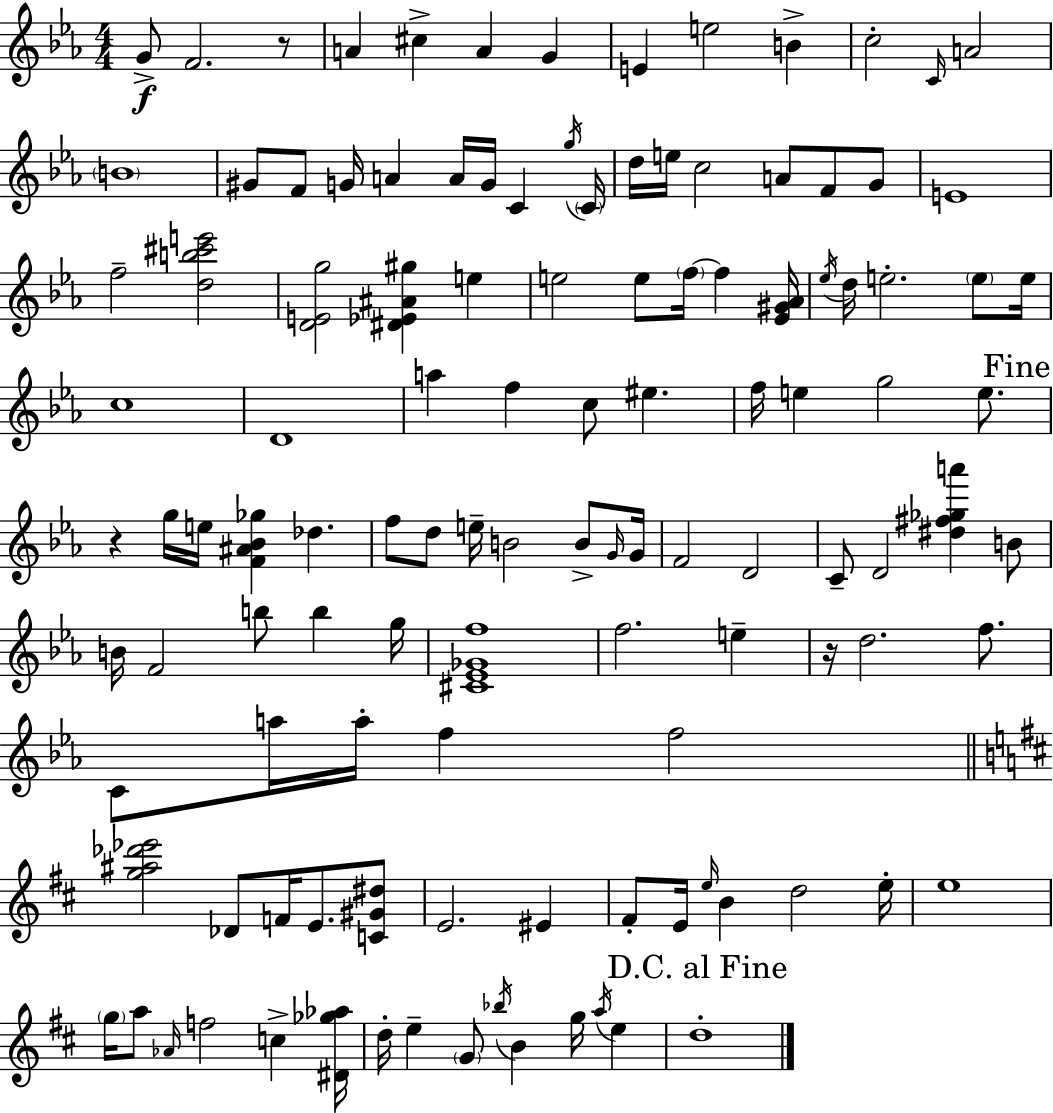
G4/e F4/h. R/e A4/q C#5/q A4/q G4/q E4/q E5/h B4/q C5/h {C4/s} A4/h B4/w G#4/e F4/e G4/s A4/q A4/s G4/s C4/q {G5/s} C4/s D5/s E5/s C5/h A4/e F4/e G4/e E4/w F5/h [D5,B5,C#6,E6]/h [D4,E4,G5]/h [D#4,Eb4,A#4,G#5]/q E5/q E5/h E5/e F5/s F5/q [Eb4,G#4,Ab4]/s {Eb5/s} D5/s E5/h. E5/e E5/s C5/w D4/w A5/q F5/q C5/e E#5/q. F5/s E5/q G5/h E5/e. R/q G5/s E5/s [F4,A#4,Bb4,Gb5]/q Db5/q. F5/e D5/e E5/s B4/h B4/e {G4/s} G4/s F4/h D4/h C4/e D4/h [D#5,F#5,Gb5,A6]/q B4/e B4/s F4/h B5/e B5/q G5/s [C#4,Eb4,Gb4,F5]/w F5/h. E5/q R/s D5/h. F5/e. C4/e A5/s A5/s F5/q F5/h [G5,A#5,Db6,Eb6]/h Db4/e F4/s E4/e. [C4,G#4,D#5]/e E4/h. E#4/q F#4/e E4/s {E5/s} B4/q D5/h E5/s E5/w G5/s A5/e {Ab4/s} F5/h C5/q [D#4,Gb5,Ab5]/s D5/s E5/q G4/e {Bb5/s} B4/q G5/s {A5/s} E5/q D5/w